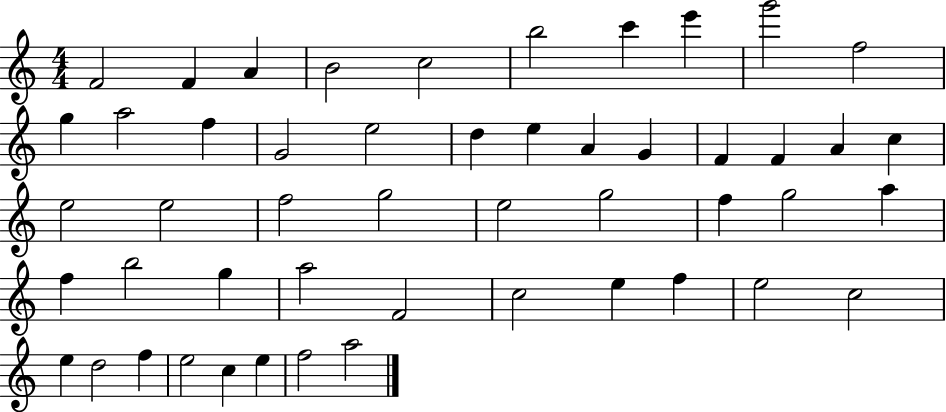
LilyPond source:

{
  \clef treble
  \numericTimeSignature
  \time 4/4
  \key c \major
  f'2 f'4 a'4 | b'2 c''2 | b''2 c'''4 e'''4 | g'''2 f''2 | \break g''4 a''2 f''4 | g'2 e''2 | d''4 e''4 a'4 g'4 | f'4 f'4 a'4 c''4 | \break e''2 e''2 | f''2 g''2 | e''2 g''2 | f''4 g''2 a''4 | \break f''4 b''2 g''4 | a''2 f'2 | c''2 e''4 f''4 | e''2 c''2 | \break e''4 d''2 f''4 | e''2 c''4 e''4 | f''2 a''2 | \bar "|."
}